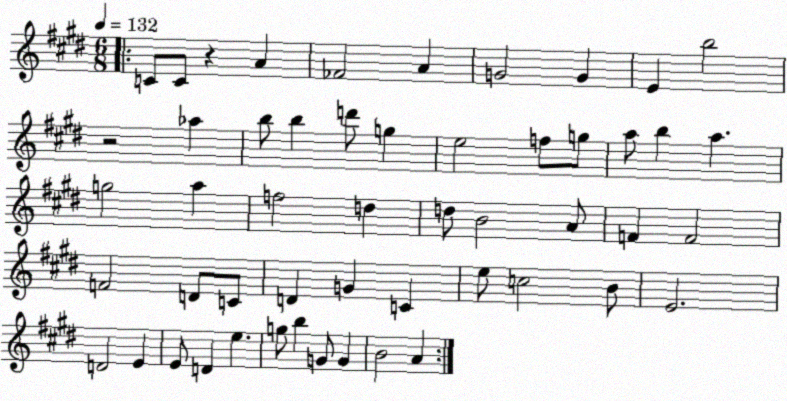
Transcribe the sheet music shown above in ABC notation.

X:1
T:
M:6/8
L:1/8
Q:1/4=132
K:E
|: =C =C z2 A2 | _F4 A2 | =G4 =G2 | E2 b4 |
z4 _a2 | b b2 =d' =g2 | e4 =f =g | a b2 a3 |
=g4 a2 | =f4 =d2 | =d B4 A | =F2 =F4 |
=F4 =D =C | =D2 =G2 =C2 | e =c4 B | E6 |
=D4 E2 | E =D2 e3 | =g b2 =G =G2 | B4 A2 :|